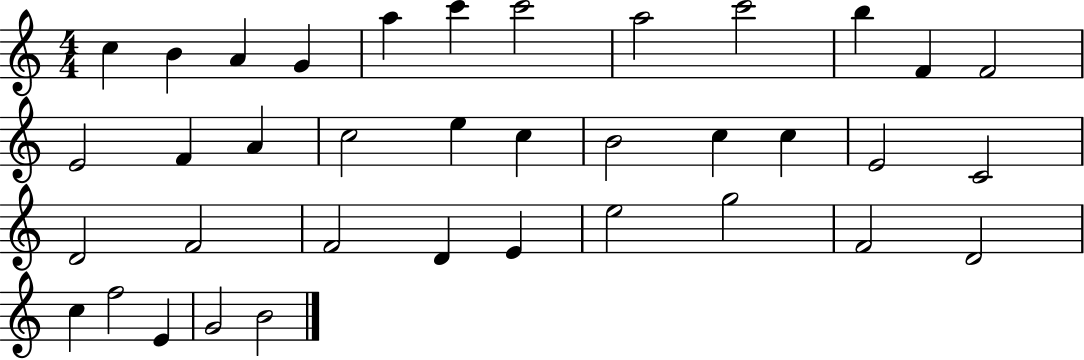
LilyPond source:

{
  \clef treble
  \numericTimeSignature
  \time 4/4
  \key c \major
  c''4 b'4 a'4 g'4 | a''4 c'''4 c'''2 | a''2 c'''2 | b''4 f'4 f'2 | \break e'2 f'4 a'4 | c''2 e''4 c''4 | b'2 c''4 c''4 | e'2 c'2 | \break d'2 f'2 | f'2 d'4 e'4 | e''2 g''2 | f'2 d'2 | \break c''4 f''2 e'4 | g'2 b'2 | \bar "|."
}